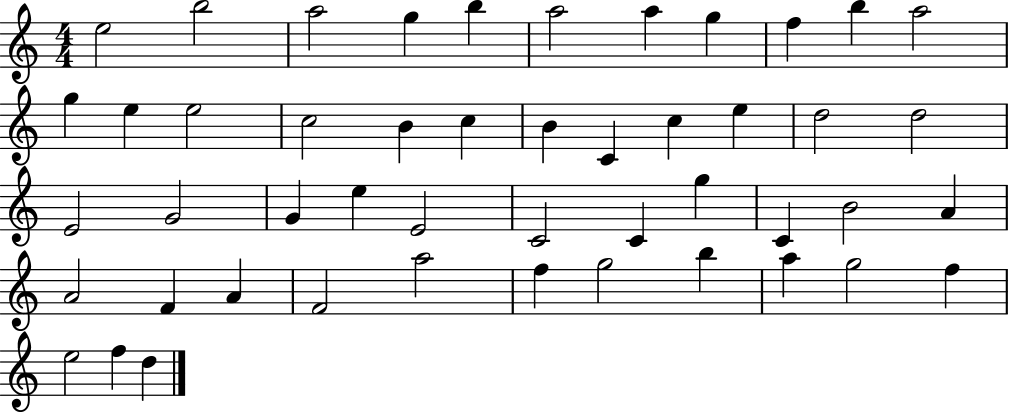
E5/h B5/h A5/h G5/q B5/q A5/h A5/q G5/q F5/q B5/q A5/h G5/q E5/q E5/h C5/h B4/q C5/q B4/q C4/q C5/q E5/q D5/h D5/h E4/h G4/h G4/q E5/q E4/h C4/h C4/q G5/q C4/q B4/h A4/q A4/h F4/q A4/q F4/h A5/h F5/q G5/h B5/q A5/q G5/h F5/q E5/h F5/q D5/q